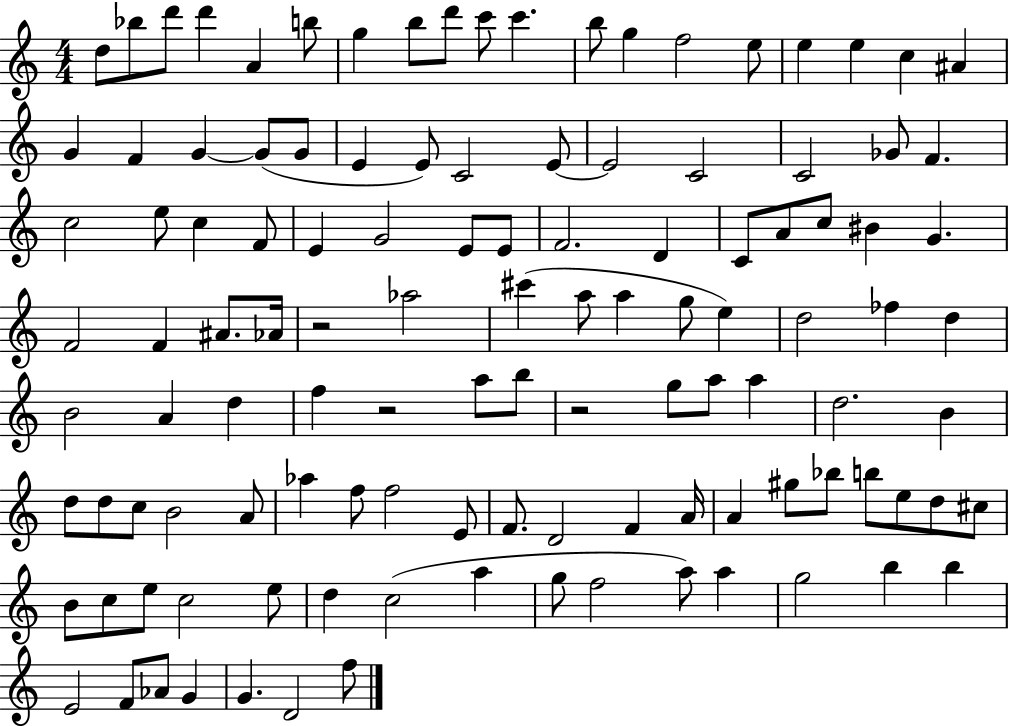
D5/e Bb5/e D6/e D6/q A4/q B5/e G5/q B5/e D6/e C6/e C6/q. B5/e G5/q F5/h E5/e E5/q E5/q C5/q A#4/q G4/q F4/q G4/q G4/e G4/e E4/q E4/e C4/h E4/e E4/h C4/h C4/h Gb4/e F4/q. C5/h E5/e C5/q F4/e E4/q G4/h E4/e E4/e F4/h. D4/q C4/e A4/e C5/e B#4/q G4/q. F4/h F4/q A#4/e. Ab4/s R/h Ab5/h C#6/q A5/e A5/q G5/e E5/q D5/h Fb5/q D5/q B4/h A4/q D5/q F5/q R/h A5/e B5/e R/h G5/e A5/e A5/q D5/h. B4/q D5/e D5/e C5/e B4/h A4/e Ab5/q F5/e F5/h E4/e F4/e. D4/h F4/q A4/s A4/q G#5/e Bb5/e B5/e E5/e D5/e C#5/e B4/e C5/e E5/e C5/h E5/e D5/q C5/h A5/q G5/e F5/h A5/e A5/q G5/h B5/q B5/q E4/h F4/e Ab4/e G4/q G4/q. D4/h F5/e